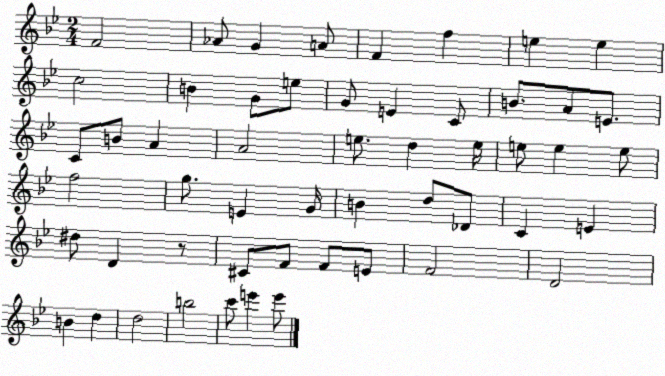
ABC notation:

X:1
T:
M:2/4
L:1/8
K:Bb
F4 | _A G2 =A | F2 f2 | =e2 =e2 |
c4 | =B2 G =e | G =E2 C | =B3/2 A =E3/2 |
C =B A2 | A4 | =e3/2 d2 =e/2 | =e =e2 =e |
f4 | g3/2 =E2 G/2 | =B2 d _D | C2 =E2 |
^d =D2 z | ^C F F =E | F4 | D4 |
=B2 d2 | d4 | =b4 | c' =e'2 =e' |]